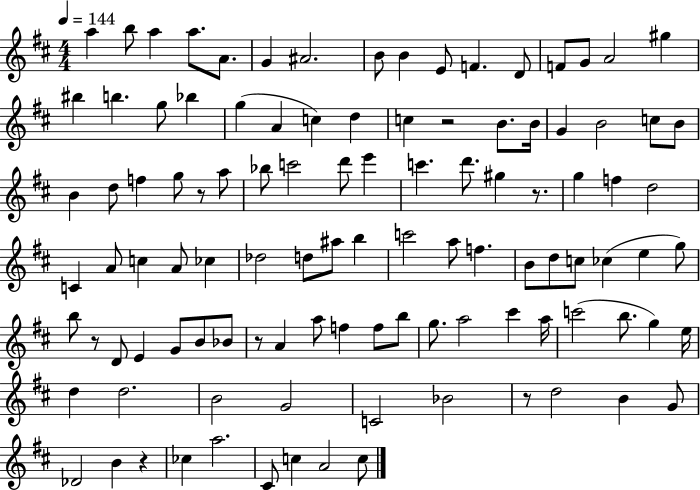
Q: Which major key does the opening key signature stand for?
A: D major